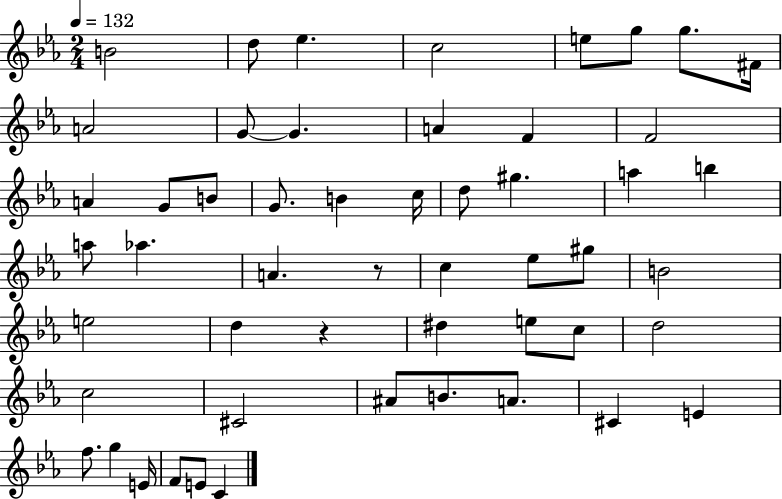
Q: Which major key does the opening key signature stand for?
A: Eb major